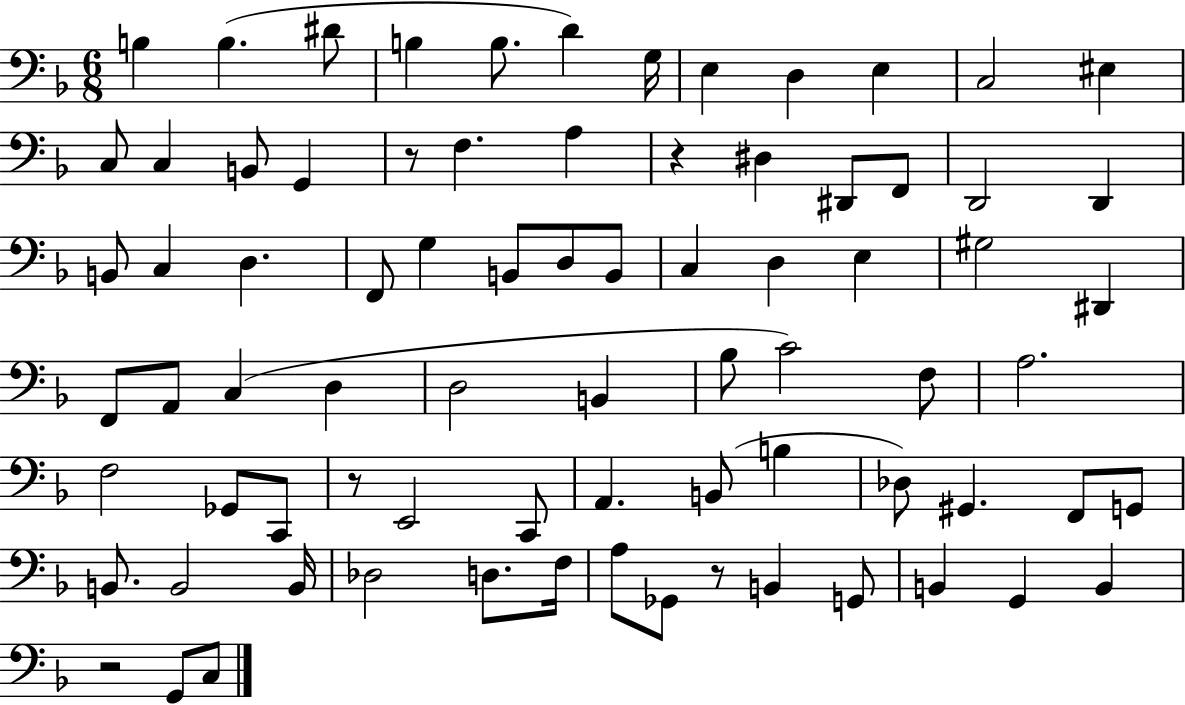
B3/q B3/q. D#4/e B3/q B3/e. D4/q G3/s E3/q D3/q E3/q C3/h E#3/q C3/e C3/q B2/e G2/q R/e F3/q. A3/q R/q D#3/q D#2/e F2/e D2/h D2/q B2/e C3/q D3/q. F2/e G3/q B2/e D3/e B2/e C3/q D3/q E3/q G#3/h D#2/q F2/e A2/e C3/q D3/q D3/h B2/q Bb3/e C4/h F3/e A3/h. F3/h Gb2/e C2/e R/e E2/h C2/e A2/q. B2/e B3/q Db3/e G#2/q. F2/e G2/e B2/e. B2/h B2/s Db3/h D3/e. F3/s A3/e Gb2/e R/e B2/q G2/e B2/q G2/q B2/q R/h G2/e C3/e